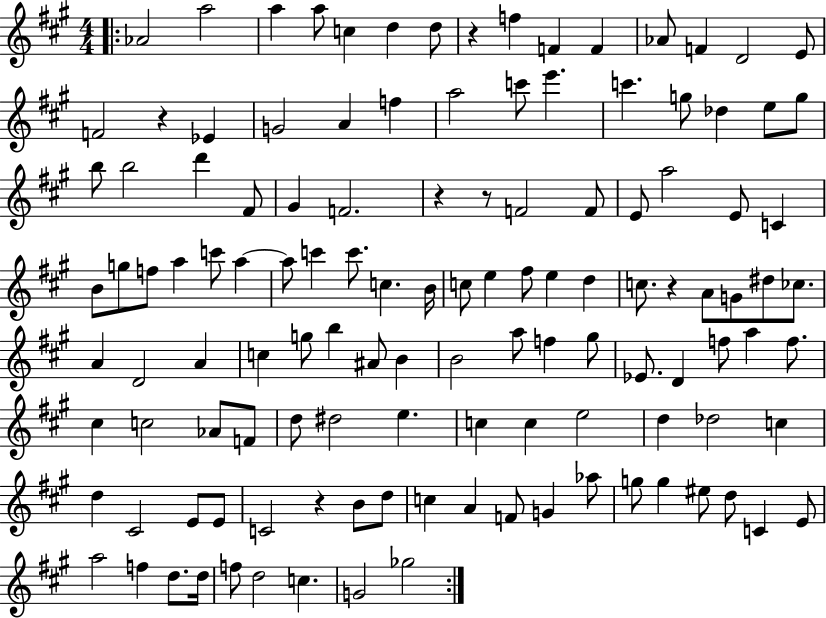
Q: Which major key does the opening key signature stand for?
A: A major